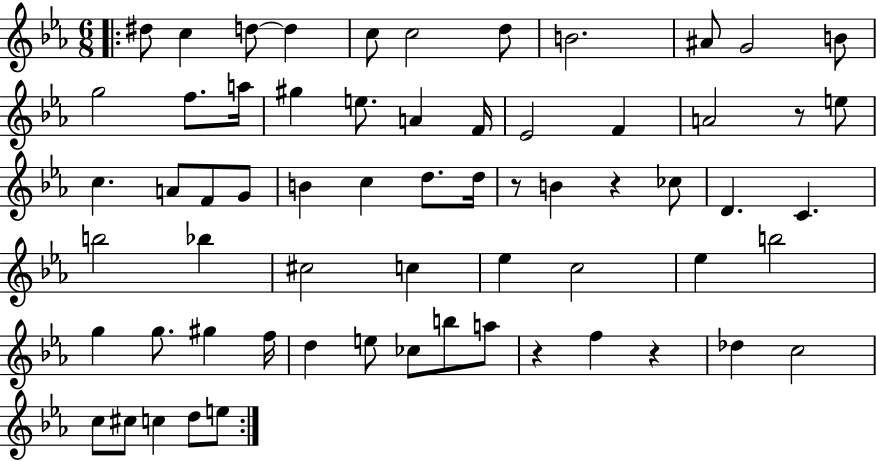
D#5/e C5/q D5/e D5/q C5/e C5/h D5/e B4/h. A#4/e G4/h B4/e G5/h F5/e. A5/s G#5/q E5/e. A4/q F4/s Eb4/h F4/q A4/h R/e E5/e C5/q. A4/e F4/e G4/e B4/q C5/q D5/e. D5/s R/e B4/q R/q Cb5/e D4/q. C4/q. B5/h Bb5/q C#5/h C5/q Eb5/q C5/h Eb5/q B5/h G5/q G5/e. G#5/q F5/s D5/q E5/e Cb5/e B5/e A5/e R/q F5/q R/q Db5/q C5/h C5/e C#5/e C5/q D5/e E5/e